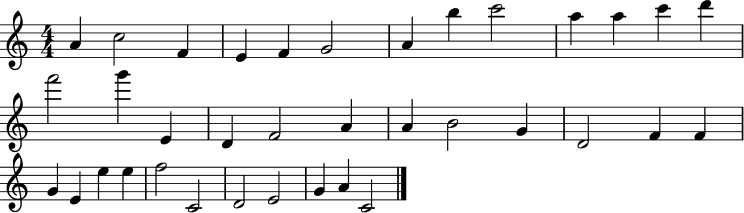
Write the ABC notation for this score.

X:1
T:
M:4/4
L:1/8
K:C
A2 c4 F2 | E2 F2 G4 | A2 b2 c'4 | a2 a2 c'2 d'2 |
f'4 g'2 E2 | D2 F4 A2 | A2 B4 G2 | D4 F2 F2 |
G2 E2 e2 e2 | f4 C4 | D4 E4 | G2 A2 C4 |]